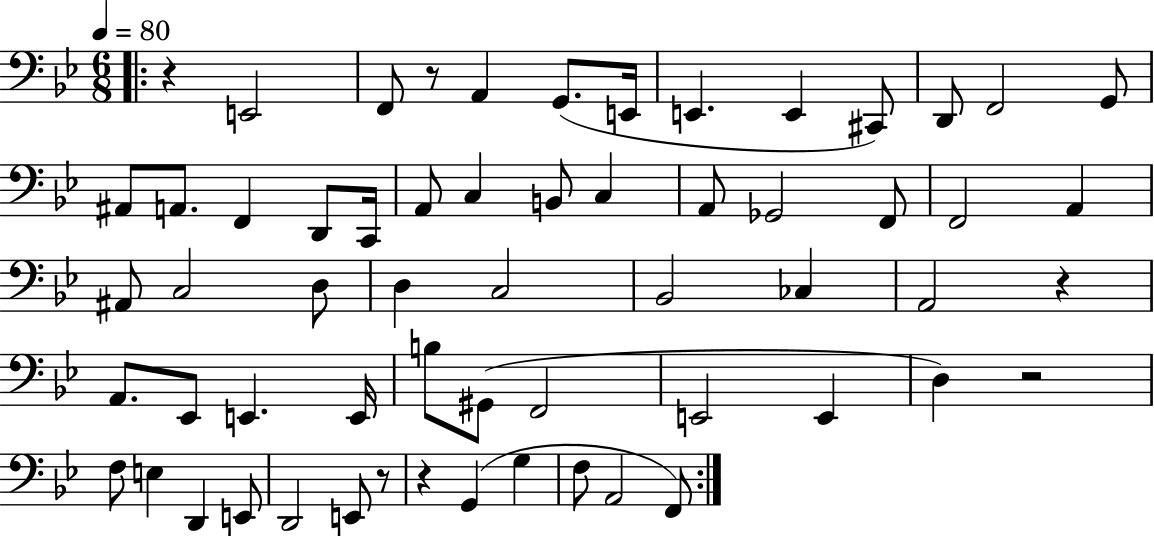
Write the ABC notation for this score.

X:1
T:
M:6/8
L:1/8
Q:1/4=80
K:Bb clef=bass
|: z2 =E,,4 | F,, z A,,2 (G,,3/2 =E,,/2 | =E,,3 =E,,2 ^C,,) | D,, F,,4 G,, |
^A,, =A,,3/2 F,,2 D,, C,,/2 | A,, C,2 =B,, C,2 | A,, _G,,4 F,, | F,,4 A,,2 |
^A,, C,4 D, | D,2 C,4 | B,,4 _C,2 | A,,4 z2 |
A,,3/2 E,, =E,,3 =E,,/2 | =B, (^G,, F,,4 | =E,,4 =E,,2 | D,2) z4 |
F, =E,2 D,,2 =E,, | D,,4 =E,, z | z2 (G,,2 G,2 | F, A,,4 F,,) :|